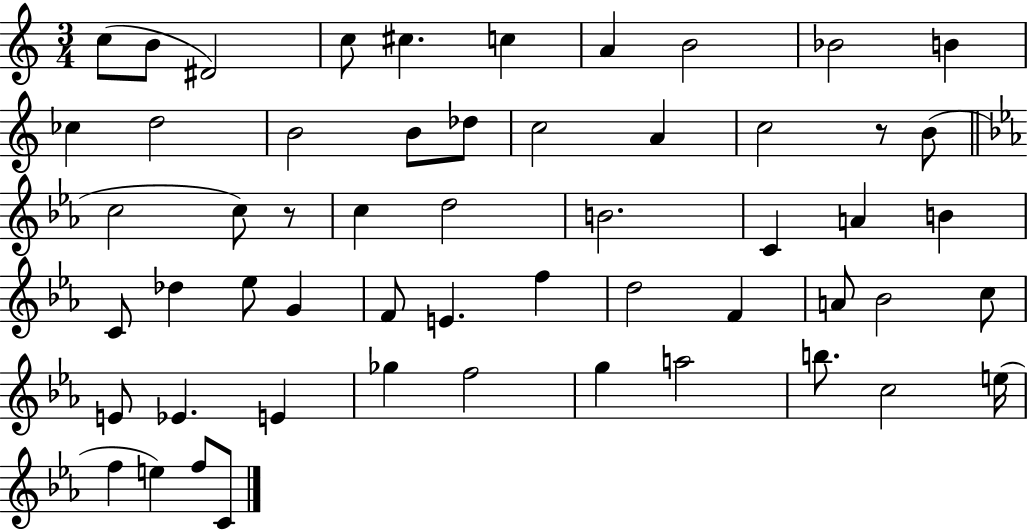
C5/e B4/e D#4/h C5/e C#5/q. C5/q A4/q B4/h Bb4/h B4/q Cb5/q D5/h B4/h B4/e Db5/e C5/h A4/q C5/h R/e B4/e C5/h C5/e R/e C5/q D5/h B4/h. C4/q A4/q B4/q C4/e Db5/q Eb5/e G4/q F4/e E4/q. F5/q D5/h F4/q A4/e Bb4/h C5/e E4/e Eb4/q. E4/q Gb5/q F5/h G5/q A5/h B5/e. C5/h E5/s F5/q E5/q F5/e C4/e